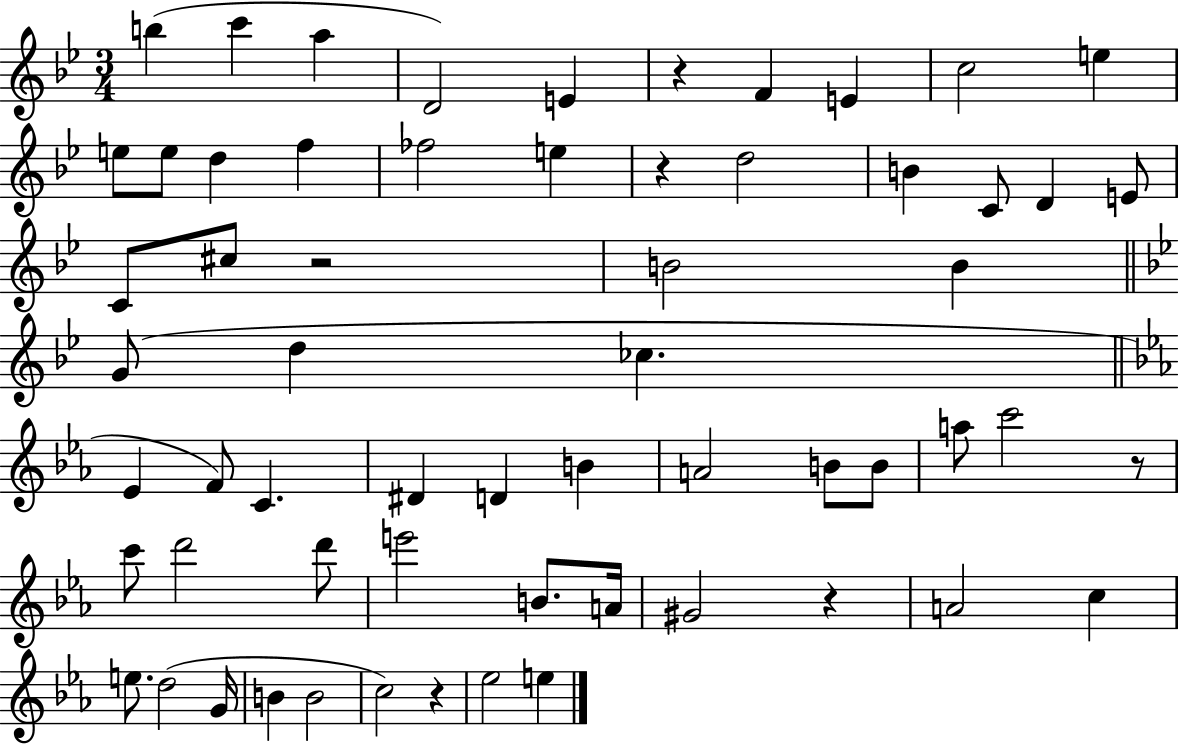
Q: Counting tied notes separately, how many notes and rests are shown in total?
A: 61